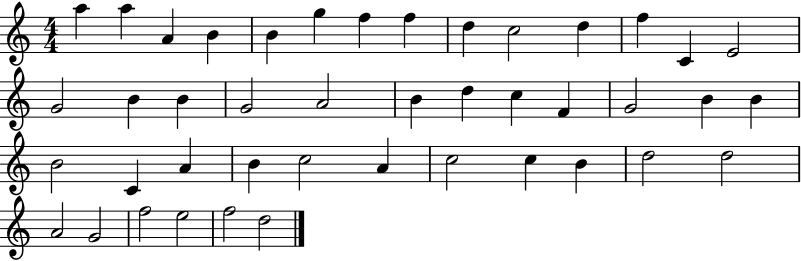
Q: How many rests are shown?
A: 0